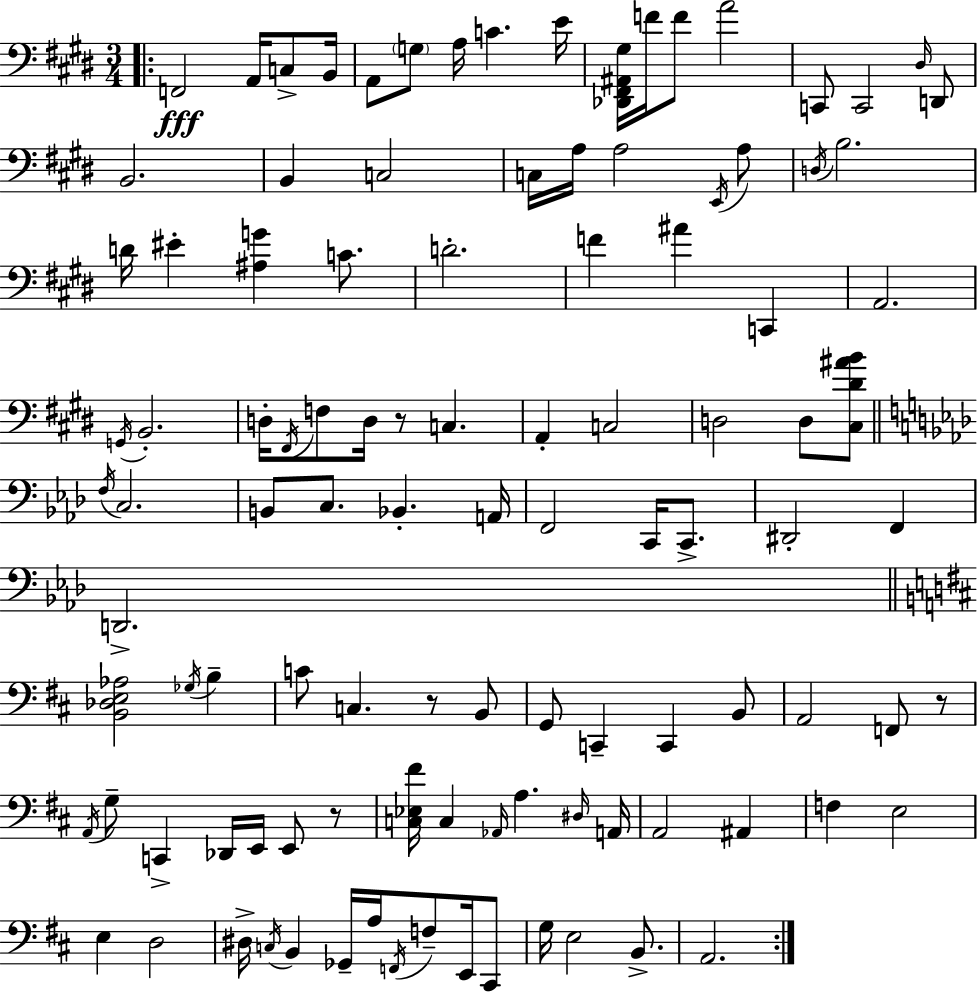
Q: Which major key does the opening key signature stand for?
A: E major